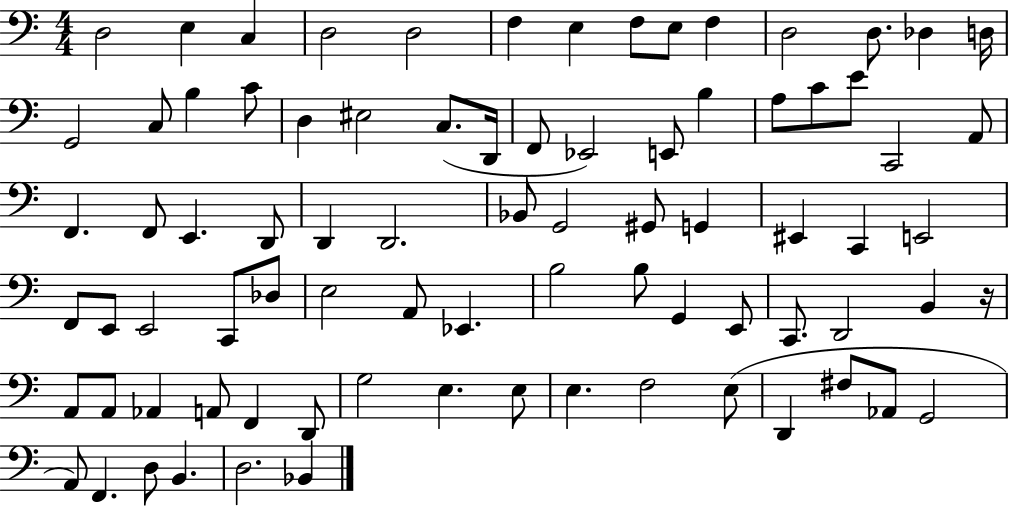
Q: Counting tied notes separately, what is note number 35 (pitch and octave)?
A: D2